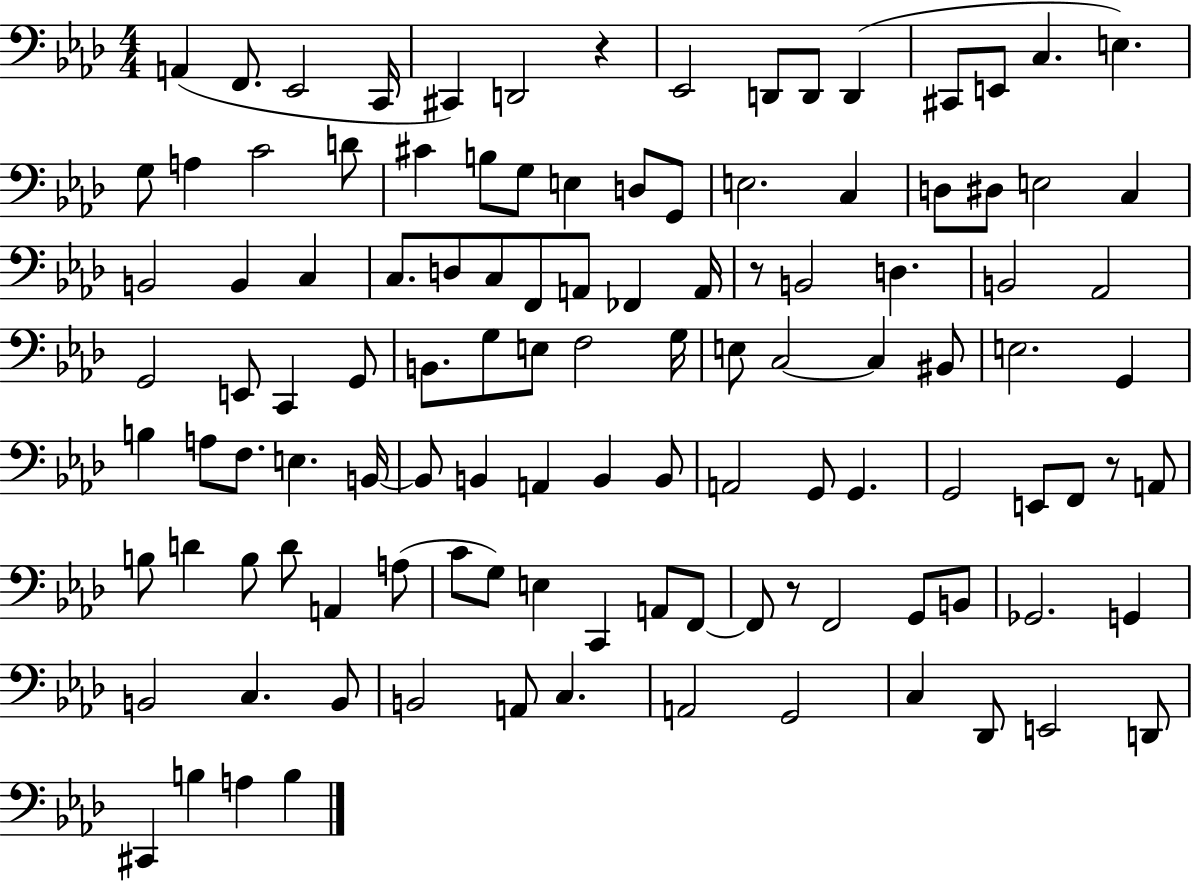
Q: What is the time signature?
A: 4/4